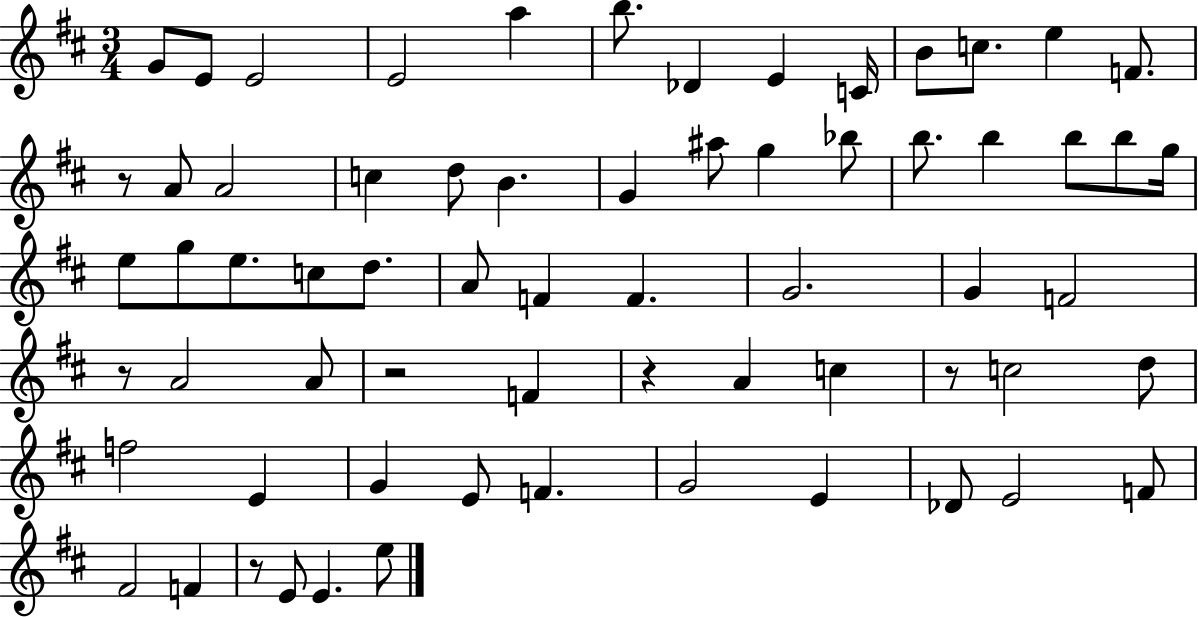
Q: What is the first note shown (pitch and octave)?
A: G4